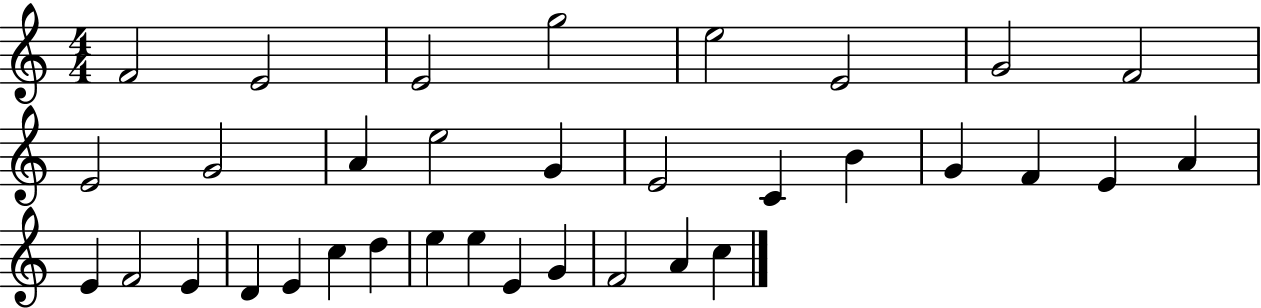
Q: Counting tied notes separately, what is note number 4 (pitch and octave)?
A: G5